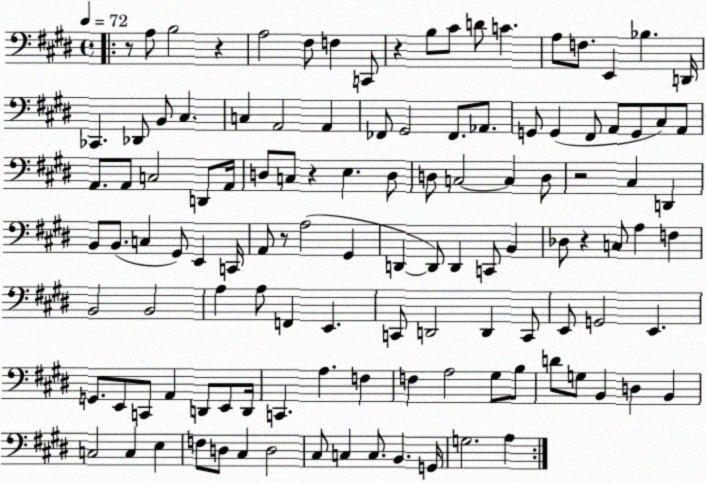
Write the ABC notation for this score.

X:1
T:
M:C
L:1/8
Q:1/4=72
K:E clef=bass
|: z A, B,4 z2 | A,4 F, =F,2 =C,, | z2 B, C =D =C3 | A, =F,3/2 E,,2 _B,3 =D,,/2 |
_C,,3 _D,, B,, ^C,3 | =C,2 A,,4 A,,2 | _F,, G,,4 _F,,3/2 _A,,3/2 | =G,, (=G,,2 F,, A,, =G,, C,) A,, |
A,,3/2 A,, =C,4 =D,, A,,/2 | =D, =C, z2 E,3 =D, | =D, =C,4- =C,2 =D, | z4 C,2 =D,,2 |
B,, (B,,3/2 =C,2 G,,) E,,2 =C,,/2 | A,, z (A,4 G,,2 | =D,,2- =D,,) =D,,2 =C,, B,,2 | _D, z2 =C, A,2 =F,2 |
B,,4 B,,4 | A,2 A, =F,,2 E,,3 | =C,, =D,,4 =D,,2 =C,, | E,, =G,,4 E,,3 |
=G,,3/2 E,, =C,, A,,2 =D,, E,, =D,,/2 | =C,,3 A,3 =F,2 | =F,2 A,4 G, B, | =D =G, B,,2 =D,2 B,,2 |
=C,4 =C,2 E,2 | =F, =D, C,2 =D,4 | C, =C,2 =C,3/2 B,,3 =G,,/2 | =G,6 A,2 :|